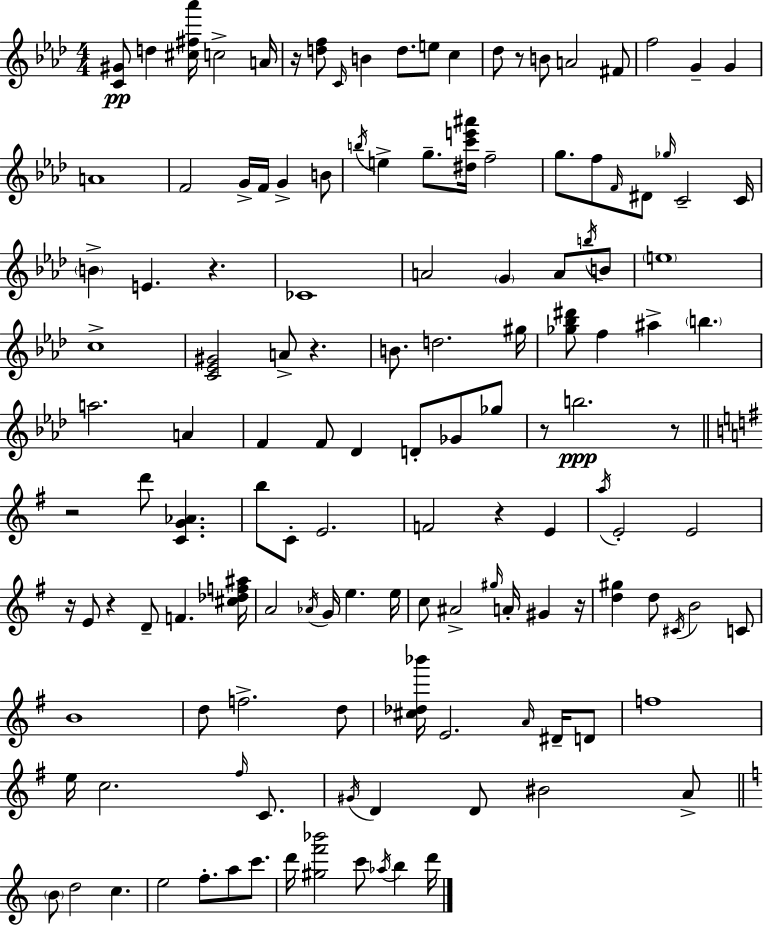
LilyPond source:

{
  \clef treble
  \numericTimeSignature
  \time 4/4
  \key aes \major
  <c' gis'>8\pp d''4 <cis'' fis'' aes'''>16 c''2-> a'16 | r16 <d'' f''>8 \grace { c'16 } b'4 d''8. e''8 c''4 | des''8 r8 b'8 a'2 fis'8 | f''2 g'4-- g'4 | \break a'1 | f'2 g'16-> f'16 g'4-> b'8 | \acciaccatura { b''16 } e''4-> g''8.-- <dis'' c''' e''' ais'''>16 f''2-- | g''8. f''8 \grace { f'16 } dis'8 \grace { ges''16 } c'2-- c'16 | \break \parenthesize b'4-> e'4. r4. | ces'1 | a'2 \parenthesize g'4 a'8 \acciaccatura { b''16 } b'8 | \parenthesize e''1 | \break c''1-> | <c' ees' gis'>2 a'8-> r4. | b'8. d''2. gis''16 | <ges'' bes'' dis'''>8 f''4 ais''4-> \parenthesize b''4. | \break a''2. a'4 | f'4 f'8 des'4 d'8-. ges'8 ges''8 | r8 b''2.\ppp r8 | \bar "||" \break \key g \major r2 d'''8 <c' g' aes'>4. | b''8 c'8-. e'2. | f'2 r4 e'4 | \acciaccatura { a''16 } e'2-. e'2 | \break r16 e'8 r4 d'8-- f'4. <cis'' des'' f'' ais''>16 | a'2 \acciaccatura { aes'16 } g'16 e''4. e''16 | c''8 ais'2-> \grace { gis''16 } a'16-. gis'4 r16 | <d'' gis''>4 d''8 \acciaccatura { cis'16 } b'2 c'8 | \break b'1 | d''8 f''2.-> d''8 | <cis'' des'' bes'''>16 e'2. \grace { a'16 } dis'16-- d'8 | f''1 | \break e''16 c''2. \grace { fis''16 } c'8. | \acciaccatura { gis'16 } d'4 d'8 bis'2 a'8-> | \bar "||" \break \key c \major \parenthesize b'8 d''2 c''4. | e''2 f''8.-. a''8 c'''8. | d'''16 <gis'' f''' bes'''>2 c'''8 \acciaccatura { aes''16 } b''4 d'''16 | \bar "|."
}